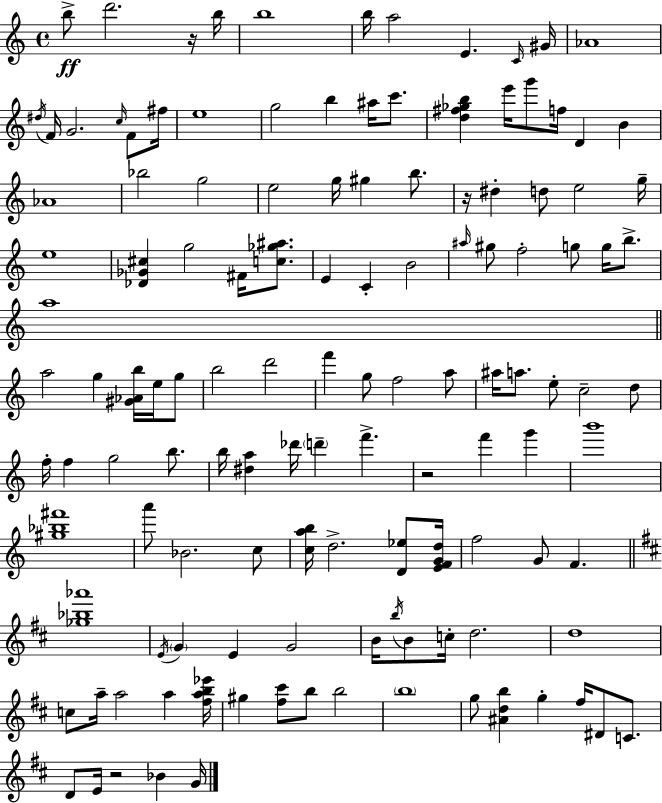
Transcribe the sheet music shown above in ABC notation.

X:1
T:
M:C
L:1/8
K:Am
!ff!!accent!b d'6 z/2 b/2 | b8 | b/2 a4 E3 {C/2} ^G/2 | _A8 |
{/^d/2} F/2 G6 {c/2} F ^f/2 | e8 | g4 b2 ^a/2 c'3/2 | [d^f_gb]2 e'/2 =g' =f/2 D2 B2 |
_A8 | _b4 g4 | e4 g/2 ^g2 b3/2 | z/2 .^d2 =d e4 !tenuto!g/2 |
e8 | [_D_G^c]2 =g4 ^F/2 [=c_g^a]3/2 | E2 .C2 B4 | {^a/2} ^g .f4 =g =g/2 !accent!b3/2 |
a8 ||
K:C
a4 g2 [^G_Ab]/2 e/2 =g | b4 d'4 | f'2 g f4 a | ^a/2 =a3/2 .e !tenuto!c4 d |
.f/2 f2 g4 b3/2 | b/2 [^da]2 _d'/2 !tenuto!=d'2 !accent!f'3 | z4 f'2 g'2 | b'8 |
[^g_b^f']8 | a' _B6 c | [cab]/2 !accent!d6 [D_e] [=EFGd]/2 | f4 G F3 ||
K:D
[_g_b_a']8 | {/E/2} G2 E2 G4 | B/2 {/b/2} B .=c/2 d6 | d8 |
=c !tenuto!a/2 a4 a2 [fab_e']/2 | ^g2 [fc'] b b4 | b8 | g [^Adb]2 .g2 f/2 ^D =C3/2 |
D E/2 z4 _B2 G/2 |]